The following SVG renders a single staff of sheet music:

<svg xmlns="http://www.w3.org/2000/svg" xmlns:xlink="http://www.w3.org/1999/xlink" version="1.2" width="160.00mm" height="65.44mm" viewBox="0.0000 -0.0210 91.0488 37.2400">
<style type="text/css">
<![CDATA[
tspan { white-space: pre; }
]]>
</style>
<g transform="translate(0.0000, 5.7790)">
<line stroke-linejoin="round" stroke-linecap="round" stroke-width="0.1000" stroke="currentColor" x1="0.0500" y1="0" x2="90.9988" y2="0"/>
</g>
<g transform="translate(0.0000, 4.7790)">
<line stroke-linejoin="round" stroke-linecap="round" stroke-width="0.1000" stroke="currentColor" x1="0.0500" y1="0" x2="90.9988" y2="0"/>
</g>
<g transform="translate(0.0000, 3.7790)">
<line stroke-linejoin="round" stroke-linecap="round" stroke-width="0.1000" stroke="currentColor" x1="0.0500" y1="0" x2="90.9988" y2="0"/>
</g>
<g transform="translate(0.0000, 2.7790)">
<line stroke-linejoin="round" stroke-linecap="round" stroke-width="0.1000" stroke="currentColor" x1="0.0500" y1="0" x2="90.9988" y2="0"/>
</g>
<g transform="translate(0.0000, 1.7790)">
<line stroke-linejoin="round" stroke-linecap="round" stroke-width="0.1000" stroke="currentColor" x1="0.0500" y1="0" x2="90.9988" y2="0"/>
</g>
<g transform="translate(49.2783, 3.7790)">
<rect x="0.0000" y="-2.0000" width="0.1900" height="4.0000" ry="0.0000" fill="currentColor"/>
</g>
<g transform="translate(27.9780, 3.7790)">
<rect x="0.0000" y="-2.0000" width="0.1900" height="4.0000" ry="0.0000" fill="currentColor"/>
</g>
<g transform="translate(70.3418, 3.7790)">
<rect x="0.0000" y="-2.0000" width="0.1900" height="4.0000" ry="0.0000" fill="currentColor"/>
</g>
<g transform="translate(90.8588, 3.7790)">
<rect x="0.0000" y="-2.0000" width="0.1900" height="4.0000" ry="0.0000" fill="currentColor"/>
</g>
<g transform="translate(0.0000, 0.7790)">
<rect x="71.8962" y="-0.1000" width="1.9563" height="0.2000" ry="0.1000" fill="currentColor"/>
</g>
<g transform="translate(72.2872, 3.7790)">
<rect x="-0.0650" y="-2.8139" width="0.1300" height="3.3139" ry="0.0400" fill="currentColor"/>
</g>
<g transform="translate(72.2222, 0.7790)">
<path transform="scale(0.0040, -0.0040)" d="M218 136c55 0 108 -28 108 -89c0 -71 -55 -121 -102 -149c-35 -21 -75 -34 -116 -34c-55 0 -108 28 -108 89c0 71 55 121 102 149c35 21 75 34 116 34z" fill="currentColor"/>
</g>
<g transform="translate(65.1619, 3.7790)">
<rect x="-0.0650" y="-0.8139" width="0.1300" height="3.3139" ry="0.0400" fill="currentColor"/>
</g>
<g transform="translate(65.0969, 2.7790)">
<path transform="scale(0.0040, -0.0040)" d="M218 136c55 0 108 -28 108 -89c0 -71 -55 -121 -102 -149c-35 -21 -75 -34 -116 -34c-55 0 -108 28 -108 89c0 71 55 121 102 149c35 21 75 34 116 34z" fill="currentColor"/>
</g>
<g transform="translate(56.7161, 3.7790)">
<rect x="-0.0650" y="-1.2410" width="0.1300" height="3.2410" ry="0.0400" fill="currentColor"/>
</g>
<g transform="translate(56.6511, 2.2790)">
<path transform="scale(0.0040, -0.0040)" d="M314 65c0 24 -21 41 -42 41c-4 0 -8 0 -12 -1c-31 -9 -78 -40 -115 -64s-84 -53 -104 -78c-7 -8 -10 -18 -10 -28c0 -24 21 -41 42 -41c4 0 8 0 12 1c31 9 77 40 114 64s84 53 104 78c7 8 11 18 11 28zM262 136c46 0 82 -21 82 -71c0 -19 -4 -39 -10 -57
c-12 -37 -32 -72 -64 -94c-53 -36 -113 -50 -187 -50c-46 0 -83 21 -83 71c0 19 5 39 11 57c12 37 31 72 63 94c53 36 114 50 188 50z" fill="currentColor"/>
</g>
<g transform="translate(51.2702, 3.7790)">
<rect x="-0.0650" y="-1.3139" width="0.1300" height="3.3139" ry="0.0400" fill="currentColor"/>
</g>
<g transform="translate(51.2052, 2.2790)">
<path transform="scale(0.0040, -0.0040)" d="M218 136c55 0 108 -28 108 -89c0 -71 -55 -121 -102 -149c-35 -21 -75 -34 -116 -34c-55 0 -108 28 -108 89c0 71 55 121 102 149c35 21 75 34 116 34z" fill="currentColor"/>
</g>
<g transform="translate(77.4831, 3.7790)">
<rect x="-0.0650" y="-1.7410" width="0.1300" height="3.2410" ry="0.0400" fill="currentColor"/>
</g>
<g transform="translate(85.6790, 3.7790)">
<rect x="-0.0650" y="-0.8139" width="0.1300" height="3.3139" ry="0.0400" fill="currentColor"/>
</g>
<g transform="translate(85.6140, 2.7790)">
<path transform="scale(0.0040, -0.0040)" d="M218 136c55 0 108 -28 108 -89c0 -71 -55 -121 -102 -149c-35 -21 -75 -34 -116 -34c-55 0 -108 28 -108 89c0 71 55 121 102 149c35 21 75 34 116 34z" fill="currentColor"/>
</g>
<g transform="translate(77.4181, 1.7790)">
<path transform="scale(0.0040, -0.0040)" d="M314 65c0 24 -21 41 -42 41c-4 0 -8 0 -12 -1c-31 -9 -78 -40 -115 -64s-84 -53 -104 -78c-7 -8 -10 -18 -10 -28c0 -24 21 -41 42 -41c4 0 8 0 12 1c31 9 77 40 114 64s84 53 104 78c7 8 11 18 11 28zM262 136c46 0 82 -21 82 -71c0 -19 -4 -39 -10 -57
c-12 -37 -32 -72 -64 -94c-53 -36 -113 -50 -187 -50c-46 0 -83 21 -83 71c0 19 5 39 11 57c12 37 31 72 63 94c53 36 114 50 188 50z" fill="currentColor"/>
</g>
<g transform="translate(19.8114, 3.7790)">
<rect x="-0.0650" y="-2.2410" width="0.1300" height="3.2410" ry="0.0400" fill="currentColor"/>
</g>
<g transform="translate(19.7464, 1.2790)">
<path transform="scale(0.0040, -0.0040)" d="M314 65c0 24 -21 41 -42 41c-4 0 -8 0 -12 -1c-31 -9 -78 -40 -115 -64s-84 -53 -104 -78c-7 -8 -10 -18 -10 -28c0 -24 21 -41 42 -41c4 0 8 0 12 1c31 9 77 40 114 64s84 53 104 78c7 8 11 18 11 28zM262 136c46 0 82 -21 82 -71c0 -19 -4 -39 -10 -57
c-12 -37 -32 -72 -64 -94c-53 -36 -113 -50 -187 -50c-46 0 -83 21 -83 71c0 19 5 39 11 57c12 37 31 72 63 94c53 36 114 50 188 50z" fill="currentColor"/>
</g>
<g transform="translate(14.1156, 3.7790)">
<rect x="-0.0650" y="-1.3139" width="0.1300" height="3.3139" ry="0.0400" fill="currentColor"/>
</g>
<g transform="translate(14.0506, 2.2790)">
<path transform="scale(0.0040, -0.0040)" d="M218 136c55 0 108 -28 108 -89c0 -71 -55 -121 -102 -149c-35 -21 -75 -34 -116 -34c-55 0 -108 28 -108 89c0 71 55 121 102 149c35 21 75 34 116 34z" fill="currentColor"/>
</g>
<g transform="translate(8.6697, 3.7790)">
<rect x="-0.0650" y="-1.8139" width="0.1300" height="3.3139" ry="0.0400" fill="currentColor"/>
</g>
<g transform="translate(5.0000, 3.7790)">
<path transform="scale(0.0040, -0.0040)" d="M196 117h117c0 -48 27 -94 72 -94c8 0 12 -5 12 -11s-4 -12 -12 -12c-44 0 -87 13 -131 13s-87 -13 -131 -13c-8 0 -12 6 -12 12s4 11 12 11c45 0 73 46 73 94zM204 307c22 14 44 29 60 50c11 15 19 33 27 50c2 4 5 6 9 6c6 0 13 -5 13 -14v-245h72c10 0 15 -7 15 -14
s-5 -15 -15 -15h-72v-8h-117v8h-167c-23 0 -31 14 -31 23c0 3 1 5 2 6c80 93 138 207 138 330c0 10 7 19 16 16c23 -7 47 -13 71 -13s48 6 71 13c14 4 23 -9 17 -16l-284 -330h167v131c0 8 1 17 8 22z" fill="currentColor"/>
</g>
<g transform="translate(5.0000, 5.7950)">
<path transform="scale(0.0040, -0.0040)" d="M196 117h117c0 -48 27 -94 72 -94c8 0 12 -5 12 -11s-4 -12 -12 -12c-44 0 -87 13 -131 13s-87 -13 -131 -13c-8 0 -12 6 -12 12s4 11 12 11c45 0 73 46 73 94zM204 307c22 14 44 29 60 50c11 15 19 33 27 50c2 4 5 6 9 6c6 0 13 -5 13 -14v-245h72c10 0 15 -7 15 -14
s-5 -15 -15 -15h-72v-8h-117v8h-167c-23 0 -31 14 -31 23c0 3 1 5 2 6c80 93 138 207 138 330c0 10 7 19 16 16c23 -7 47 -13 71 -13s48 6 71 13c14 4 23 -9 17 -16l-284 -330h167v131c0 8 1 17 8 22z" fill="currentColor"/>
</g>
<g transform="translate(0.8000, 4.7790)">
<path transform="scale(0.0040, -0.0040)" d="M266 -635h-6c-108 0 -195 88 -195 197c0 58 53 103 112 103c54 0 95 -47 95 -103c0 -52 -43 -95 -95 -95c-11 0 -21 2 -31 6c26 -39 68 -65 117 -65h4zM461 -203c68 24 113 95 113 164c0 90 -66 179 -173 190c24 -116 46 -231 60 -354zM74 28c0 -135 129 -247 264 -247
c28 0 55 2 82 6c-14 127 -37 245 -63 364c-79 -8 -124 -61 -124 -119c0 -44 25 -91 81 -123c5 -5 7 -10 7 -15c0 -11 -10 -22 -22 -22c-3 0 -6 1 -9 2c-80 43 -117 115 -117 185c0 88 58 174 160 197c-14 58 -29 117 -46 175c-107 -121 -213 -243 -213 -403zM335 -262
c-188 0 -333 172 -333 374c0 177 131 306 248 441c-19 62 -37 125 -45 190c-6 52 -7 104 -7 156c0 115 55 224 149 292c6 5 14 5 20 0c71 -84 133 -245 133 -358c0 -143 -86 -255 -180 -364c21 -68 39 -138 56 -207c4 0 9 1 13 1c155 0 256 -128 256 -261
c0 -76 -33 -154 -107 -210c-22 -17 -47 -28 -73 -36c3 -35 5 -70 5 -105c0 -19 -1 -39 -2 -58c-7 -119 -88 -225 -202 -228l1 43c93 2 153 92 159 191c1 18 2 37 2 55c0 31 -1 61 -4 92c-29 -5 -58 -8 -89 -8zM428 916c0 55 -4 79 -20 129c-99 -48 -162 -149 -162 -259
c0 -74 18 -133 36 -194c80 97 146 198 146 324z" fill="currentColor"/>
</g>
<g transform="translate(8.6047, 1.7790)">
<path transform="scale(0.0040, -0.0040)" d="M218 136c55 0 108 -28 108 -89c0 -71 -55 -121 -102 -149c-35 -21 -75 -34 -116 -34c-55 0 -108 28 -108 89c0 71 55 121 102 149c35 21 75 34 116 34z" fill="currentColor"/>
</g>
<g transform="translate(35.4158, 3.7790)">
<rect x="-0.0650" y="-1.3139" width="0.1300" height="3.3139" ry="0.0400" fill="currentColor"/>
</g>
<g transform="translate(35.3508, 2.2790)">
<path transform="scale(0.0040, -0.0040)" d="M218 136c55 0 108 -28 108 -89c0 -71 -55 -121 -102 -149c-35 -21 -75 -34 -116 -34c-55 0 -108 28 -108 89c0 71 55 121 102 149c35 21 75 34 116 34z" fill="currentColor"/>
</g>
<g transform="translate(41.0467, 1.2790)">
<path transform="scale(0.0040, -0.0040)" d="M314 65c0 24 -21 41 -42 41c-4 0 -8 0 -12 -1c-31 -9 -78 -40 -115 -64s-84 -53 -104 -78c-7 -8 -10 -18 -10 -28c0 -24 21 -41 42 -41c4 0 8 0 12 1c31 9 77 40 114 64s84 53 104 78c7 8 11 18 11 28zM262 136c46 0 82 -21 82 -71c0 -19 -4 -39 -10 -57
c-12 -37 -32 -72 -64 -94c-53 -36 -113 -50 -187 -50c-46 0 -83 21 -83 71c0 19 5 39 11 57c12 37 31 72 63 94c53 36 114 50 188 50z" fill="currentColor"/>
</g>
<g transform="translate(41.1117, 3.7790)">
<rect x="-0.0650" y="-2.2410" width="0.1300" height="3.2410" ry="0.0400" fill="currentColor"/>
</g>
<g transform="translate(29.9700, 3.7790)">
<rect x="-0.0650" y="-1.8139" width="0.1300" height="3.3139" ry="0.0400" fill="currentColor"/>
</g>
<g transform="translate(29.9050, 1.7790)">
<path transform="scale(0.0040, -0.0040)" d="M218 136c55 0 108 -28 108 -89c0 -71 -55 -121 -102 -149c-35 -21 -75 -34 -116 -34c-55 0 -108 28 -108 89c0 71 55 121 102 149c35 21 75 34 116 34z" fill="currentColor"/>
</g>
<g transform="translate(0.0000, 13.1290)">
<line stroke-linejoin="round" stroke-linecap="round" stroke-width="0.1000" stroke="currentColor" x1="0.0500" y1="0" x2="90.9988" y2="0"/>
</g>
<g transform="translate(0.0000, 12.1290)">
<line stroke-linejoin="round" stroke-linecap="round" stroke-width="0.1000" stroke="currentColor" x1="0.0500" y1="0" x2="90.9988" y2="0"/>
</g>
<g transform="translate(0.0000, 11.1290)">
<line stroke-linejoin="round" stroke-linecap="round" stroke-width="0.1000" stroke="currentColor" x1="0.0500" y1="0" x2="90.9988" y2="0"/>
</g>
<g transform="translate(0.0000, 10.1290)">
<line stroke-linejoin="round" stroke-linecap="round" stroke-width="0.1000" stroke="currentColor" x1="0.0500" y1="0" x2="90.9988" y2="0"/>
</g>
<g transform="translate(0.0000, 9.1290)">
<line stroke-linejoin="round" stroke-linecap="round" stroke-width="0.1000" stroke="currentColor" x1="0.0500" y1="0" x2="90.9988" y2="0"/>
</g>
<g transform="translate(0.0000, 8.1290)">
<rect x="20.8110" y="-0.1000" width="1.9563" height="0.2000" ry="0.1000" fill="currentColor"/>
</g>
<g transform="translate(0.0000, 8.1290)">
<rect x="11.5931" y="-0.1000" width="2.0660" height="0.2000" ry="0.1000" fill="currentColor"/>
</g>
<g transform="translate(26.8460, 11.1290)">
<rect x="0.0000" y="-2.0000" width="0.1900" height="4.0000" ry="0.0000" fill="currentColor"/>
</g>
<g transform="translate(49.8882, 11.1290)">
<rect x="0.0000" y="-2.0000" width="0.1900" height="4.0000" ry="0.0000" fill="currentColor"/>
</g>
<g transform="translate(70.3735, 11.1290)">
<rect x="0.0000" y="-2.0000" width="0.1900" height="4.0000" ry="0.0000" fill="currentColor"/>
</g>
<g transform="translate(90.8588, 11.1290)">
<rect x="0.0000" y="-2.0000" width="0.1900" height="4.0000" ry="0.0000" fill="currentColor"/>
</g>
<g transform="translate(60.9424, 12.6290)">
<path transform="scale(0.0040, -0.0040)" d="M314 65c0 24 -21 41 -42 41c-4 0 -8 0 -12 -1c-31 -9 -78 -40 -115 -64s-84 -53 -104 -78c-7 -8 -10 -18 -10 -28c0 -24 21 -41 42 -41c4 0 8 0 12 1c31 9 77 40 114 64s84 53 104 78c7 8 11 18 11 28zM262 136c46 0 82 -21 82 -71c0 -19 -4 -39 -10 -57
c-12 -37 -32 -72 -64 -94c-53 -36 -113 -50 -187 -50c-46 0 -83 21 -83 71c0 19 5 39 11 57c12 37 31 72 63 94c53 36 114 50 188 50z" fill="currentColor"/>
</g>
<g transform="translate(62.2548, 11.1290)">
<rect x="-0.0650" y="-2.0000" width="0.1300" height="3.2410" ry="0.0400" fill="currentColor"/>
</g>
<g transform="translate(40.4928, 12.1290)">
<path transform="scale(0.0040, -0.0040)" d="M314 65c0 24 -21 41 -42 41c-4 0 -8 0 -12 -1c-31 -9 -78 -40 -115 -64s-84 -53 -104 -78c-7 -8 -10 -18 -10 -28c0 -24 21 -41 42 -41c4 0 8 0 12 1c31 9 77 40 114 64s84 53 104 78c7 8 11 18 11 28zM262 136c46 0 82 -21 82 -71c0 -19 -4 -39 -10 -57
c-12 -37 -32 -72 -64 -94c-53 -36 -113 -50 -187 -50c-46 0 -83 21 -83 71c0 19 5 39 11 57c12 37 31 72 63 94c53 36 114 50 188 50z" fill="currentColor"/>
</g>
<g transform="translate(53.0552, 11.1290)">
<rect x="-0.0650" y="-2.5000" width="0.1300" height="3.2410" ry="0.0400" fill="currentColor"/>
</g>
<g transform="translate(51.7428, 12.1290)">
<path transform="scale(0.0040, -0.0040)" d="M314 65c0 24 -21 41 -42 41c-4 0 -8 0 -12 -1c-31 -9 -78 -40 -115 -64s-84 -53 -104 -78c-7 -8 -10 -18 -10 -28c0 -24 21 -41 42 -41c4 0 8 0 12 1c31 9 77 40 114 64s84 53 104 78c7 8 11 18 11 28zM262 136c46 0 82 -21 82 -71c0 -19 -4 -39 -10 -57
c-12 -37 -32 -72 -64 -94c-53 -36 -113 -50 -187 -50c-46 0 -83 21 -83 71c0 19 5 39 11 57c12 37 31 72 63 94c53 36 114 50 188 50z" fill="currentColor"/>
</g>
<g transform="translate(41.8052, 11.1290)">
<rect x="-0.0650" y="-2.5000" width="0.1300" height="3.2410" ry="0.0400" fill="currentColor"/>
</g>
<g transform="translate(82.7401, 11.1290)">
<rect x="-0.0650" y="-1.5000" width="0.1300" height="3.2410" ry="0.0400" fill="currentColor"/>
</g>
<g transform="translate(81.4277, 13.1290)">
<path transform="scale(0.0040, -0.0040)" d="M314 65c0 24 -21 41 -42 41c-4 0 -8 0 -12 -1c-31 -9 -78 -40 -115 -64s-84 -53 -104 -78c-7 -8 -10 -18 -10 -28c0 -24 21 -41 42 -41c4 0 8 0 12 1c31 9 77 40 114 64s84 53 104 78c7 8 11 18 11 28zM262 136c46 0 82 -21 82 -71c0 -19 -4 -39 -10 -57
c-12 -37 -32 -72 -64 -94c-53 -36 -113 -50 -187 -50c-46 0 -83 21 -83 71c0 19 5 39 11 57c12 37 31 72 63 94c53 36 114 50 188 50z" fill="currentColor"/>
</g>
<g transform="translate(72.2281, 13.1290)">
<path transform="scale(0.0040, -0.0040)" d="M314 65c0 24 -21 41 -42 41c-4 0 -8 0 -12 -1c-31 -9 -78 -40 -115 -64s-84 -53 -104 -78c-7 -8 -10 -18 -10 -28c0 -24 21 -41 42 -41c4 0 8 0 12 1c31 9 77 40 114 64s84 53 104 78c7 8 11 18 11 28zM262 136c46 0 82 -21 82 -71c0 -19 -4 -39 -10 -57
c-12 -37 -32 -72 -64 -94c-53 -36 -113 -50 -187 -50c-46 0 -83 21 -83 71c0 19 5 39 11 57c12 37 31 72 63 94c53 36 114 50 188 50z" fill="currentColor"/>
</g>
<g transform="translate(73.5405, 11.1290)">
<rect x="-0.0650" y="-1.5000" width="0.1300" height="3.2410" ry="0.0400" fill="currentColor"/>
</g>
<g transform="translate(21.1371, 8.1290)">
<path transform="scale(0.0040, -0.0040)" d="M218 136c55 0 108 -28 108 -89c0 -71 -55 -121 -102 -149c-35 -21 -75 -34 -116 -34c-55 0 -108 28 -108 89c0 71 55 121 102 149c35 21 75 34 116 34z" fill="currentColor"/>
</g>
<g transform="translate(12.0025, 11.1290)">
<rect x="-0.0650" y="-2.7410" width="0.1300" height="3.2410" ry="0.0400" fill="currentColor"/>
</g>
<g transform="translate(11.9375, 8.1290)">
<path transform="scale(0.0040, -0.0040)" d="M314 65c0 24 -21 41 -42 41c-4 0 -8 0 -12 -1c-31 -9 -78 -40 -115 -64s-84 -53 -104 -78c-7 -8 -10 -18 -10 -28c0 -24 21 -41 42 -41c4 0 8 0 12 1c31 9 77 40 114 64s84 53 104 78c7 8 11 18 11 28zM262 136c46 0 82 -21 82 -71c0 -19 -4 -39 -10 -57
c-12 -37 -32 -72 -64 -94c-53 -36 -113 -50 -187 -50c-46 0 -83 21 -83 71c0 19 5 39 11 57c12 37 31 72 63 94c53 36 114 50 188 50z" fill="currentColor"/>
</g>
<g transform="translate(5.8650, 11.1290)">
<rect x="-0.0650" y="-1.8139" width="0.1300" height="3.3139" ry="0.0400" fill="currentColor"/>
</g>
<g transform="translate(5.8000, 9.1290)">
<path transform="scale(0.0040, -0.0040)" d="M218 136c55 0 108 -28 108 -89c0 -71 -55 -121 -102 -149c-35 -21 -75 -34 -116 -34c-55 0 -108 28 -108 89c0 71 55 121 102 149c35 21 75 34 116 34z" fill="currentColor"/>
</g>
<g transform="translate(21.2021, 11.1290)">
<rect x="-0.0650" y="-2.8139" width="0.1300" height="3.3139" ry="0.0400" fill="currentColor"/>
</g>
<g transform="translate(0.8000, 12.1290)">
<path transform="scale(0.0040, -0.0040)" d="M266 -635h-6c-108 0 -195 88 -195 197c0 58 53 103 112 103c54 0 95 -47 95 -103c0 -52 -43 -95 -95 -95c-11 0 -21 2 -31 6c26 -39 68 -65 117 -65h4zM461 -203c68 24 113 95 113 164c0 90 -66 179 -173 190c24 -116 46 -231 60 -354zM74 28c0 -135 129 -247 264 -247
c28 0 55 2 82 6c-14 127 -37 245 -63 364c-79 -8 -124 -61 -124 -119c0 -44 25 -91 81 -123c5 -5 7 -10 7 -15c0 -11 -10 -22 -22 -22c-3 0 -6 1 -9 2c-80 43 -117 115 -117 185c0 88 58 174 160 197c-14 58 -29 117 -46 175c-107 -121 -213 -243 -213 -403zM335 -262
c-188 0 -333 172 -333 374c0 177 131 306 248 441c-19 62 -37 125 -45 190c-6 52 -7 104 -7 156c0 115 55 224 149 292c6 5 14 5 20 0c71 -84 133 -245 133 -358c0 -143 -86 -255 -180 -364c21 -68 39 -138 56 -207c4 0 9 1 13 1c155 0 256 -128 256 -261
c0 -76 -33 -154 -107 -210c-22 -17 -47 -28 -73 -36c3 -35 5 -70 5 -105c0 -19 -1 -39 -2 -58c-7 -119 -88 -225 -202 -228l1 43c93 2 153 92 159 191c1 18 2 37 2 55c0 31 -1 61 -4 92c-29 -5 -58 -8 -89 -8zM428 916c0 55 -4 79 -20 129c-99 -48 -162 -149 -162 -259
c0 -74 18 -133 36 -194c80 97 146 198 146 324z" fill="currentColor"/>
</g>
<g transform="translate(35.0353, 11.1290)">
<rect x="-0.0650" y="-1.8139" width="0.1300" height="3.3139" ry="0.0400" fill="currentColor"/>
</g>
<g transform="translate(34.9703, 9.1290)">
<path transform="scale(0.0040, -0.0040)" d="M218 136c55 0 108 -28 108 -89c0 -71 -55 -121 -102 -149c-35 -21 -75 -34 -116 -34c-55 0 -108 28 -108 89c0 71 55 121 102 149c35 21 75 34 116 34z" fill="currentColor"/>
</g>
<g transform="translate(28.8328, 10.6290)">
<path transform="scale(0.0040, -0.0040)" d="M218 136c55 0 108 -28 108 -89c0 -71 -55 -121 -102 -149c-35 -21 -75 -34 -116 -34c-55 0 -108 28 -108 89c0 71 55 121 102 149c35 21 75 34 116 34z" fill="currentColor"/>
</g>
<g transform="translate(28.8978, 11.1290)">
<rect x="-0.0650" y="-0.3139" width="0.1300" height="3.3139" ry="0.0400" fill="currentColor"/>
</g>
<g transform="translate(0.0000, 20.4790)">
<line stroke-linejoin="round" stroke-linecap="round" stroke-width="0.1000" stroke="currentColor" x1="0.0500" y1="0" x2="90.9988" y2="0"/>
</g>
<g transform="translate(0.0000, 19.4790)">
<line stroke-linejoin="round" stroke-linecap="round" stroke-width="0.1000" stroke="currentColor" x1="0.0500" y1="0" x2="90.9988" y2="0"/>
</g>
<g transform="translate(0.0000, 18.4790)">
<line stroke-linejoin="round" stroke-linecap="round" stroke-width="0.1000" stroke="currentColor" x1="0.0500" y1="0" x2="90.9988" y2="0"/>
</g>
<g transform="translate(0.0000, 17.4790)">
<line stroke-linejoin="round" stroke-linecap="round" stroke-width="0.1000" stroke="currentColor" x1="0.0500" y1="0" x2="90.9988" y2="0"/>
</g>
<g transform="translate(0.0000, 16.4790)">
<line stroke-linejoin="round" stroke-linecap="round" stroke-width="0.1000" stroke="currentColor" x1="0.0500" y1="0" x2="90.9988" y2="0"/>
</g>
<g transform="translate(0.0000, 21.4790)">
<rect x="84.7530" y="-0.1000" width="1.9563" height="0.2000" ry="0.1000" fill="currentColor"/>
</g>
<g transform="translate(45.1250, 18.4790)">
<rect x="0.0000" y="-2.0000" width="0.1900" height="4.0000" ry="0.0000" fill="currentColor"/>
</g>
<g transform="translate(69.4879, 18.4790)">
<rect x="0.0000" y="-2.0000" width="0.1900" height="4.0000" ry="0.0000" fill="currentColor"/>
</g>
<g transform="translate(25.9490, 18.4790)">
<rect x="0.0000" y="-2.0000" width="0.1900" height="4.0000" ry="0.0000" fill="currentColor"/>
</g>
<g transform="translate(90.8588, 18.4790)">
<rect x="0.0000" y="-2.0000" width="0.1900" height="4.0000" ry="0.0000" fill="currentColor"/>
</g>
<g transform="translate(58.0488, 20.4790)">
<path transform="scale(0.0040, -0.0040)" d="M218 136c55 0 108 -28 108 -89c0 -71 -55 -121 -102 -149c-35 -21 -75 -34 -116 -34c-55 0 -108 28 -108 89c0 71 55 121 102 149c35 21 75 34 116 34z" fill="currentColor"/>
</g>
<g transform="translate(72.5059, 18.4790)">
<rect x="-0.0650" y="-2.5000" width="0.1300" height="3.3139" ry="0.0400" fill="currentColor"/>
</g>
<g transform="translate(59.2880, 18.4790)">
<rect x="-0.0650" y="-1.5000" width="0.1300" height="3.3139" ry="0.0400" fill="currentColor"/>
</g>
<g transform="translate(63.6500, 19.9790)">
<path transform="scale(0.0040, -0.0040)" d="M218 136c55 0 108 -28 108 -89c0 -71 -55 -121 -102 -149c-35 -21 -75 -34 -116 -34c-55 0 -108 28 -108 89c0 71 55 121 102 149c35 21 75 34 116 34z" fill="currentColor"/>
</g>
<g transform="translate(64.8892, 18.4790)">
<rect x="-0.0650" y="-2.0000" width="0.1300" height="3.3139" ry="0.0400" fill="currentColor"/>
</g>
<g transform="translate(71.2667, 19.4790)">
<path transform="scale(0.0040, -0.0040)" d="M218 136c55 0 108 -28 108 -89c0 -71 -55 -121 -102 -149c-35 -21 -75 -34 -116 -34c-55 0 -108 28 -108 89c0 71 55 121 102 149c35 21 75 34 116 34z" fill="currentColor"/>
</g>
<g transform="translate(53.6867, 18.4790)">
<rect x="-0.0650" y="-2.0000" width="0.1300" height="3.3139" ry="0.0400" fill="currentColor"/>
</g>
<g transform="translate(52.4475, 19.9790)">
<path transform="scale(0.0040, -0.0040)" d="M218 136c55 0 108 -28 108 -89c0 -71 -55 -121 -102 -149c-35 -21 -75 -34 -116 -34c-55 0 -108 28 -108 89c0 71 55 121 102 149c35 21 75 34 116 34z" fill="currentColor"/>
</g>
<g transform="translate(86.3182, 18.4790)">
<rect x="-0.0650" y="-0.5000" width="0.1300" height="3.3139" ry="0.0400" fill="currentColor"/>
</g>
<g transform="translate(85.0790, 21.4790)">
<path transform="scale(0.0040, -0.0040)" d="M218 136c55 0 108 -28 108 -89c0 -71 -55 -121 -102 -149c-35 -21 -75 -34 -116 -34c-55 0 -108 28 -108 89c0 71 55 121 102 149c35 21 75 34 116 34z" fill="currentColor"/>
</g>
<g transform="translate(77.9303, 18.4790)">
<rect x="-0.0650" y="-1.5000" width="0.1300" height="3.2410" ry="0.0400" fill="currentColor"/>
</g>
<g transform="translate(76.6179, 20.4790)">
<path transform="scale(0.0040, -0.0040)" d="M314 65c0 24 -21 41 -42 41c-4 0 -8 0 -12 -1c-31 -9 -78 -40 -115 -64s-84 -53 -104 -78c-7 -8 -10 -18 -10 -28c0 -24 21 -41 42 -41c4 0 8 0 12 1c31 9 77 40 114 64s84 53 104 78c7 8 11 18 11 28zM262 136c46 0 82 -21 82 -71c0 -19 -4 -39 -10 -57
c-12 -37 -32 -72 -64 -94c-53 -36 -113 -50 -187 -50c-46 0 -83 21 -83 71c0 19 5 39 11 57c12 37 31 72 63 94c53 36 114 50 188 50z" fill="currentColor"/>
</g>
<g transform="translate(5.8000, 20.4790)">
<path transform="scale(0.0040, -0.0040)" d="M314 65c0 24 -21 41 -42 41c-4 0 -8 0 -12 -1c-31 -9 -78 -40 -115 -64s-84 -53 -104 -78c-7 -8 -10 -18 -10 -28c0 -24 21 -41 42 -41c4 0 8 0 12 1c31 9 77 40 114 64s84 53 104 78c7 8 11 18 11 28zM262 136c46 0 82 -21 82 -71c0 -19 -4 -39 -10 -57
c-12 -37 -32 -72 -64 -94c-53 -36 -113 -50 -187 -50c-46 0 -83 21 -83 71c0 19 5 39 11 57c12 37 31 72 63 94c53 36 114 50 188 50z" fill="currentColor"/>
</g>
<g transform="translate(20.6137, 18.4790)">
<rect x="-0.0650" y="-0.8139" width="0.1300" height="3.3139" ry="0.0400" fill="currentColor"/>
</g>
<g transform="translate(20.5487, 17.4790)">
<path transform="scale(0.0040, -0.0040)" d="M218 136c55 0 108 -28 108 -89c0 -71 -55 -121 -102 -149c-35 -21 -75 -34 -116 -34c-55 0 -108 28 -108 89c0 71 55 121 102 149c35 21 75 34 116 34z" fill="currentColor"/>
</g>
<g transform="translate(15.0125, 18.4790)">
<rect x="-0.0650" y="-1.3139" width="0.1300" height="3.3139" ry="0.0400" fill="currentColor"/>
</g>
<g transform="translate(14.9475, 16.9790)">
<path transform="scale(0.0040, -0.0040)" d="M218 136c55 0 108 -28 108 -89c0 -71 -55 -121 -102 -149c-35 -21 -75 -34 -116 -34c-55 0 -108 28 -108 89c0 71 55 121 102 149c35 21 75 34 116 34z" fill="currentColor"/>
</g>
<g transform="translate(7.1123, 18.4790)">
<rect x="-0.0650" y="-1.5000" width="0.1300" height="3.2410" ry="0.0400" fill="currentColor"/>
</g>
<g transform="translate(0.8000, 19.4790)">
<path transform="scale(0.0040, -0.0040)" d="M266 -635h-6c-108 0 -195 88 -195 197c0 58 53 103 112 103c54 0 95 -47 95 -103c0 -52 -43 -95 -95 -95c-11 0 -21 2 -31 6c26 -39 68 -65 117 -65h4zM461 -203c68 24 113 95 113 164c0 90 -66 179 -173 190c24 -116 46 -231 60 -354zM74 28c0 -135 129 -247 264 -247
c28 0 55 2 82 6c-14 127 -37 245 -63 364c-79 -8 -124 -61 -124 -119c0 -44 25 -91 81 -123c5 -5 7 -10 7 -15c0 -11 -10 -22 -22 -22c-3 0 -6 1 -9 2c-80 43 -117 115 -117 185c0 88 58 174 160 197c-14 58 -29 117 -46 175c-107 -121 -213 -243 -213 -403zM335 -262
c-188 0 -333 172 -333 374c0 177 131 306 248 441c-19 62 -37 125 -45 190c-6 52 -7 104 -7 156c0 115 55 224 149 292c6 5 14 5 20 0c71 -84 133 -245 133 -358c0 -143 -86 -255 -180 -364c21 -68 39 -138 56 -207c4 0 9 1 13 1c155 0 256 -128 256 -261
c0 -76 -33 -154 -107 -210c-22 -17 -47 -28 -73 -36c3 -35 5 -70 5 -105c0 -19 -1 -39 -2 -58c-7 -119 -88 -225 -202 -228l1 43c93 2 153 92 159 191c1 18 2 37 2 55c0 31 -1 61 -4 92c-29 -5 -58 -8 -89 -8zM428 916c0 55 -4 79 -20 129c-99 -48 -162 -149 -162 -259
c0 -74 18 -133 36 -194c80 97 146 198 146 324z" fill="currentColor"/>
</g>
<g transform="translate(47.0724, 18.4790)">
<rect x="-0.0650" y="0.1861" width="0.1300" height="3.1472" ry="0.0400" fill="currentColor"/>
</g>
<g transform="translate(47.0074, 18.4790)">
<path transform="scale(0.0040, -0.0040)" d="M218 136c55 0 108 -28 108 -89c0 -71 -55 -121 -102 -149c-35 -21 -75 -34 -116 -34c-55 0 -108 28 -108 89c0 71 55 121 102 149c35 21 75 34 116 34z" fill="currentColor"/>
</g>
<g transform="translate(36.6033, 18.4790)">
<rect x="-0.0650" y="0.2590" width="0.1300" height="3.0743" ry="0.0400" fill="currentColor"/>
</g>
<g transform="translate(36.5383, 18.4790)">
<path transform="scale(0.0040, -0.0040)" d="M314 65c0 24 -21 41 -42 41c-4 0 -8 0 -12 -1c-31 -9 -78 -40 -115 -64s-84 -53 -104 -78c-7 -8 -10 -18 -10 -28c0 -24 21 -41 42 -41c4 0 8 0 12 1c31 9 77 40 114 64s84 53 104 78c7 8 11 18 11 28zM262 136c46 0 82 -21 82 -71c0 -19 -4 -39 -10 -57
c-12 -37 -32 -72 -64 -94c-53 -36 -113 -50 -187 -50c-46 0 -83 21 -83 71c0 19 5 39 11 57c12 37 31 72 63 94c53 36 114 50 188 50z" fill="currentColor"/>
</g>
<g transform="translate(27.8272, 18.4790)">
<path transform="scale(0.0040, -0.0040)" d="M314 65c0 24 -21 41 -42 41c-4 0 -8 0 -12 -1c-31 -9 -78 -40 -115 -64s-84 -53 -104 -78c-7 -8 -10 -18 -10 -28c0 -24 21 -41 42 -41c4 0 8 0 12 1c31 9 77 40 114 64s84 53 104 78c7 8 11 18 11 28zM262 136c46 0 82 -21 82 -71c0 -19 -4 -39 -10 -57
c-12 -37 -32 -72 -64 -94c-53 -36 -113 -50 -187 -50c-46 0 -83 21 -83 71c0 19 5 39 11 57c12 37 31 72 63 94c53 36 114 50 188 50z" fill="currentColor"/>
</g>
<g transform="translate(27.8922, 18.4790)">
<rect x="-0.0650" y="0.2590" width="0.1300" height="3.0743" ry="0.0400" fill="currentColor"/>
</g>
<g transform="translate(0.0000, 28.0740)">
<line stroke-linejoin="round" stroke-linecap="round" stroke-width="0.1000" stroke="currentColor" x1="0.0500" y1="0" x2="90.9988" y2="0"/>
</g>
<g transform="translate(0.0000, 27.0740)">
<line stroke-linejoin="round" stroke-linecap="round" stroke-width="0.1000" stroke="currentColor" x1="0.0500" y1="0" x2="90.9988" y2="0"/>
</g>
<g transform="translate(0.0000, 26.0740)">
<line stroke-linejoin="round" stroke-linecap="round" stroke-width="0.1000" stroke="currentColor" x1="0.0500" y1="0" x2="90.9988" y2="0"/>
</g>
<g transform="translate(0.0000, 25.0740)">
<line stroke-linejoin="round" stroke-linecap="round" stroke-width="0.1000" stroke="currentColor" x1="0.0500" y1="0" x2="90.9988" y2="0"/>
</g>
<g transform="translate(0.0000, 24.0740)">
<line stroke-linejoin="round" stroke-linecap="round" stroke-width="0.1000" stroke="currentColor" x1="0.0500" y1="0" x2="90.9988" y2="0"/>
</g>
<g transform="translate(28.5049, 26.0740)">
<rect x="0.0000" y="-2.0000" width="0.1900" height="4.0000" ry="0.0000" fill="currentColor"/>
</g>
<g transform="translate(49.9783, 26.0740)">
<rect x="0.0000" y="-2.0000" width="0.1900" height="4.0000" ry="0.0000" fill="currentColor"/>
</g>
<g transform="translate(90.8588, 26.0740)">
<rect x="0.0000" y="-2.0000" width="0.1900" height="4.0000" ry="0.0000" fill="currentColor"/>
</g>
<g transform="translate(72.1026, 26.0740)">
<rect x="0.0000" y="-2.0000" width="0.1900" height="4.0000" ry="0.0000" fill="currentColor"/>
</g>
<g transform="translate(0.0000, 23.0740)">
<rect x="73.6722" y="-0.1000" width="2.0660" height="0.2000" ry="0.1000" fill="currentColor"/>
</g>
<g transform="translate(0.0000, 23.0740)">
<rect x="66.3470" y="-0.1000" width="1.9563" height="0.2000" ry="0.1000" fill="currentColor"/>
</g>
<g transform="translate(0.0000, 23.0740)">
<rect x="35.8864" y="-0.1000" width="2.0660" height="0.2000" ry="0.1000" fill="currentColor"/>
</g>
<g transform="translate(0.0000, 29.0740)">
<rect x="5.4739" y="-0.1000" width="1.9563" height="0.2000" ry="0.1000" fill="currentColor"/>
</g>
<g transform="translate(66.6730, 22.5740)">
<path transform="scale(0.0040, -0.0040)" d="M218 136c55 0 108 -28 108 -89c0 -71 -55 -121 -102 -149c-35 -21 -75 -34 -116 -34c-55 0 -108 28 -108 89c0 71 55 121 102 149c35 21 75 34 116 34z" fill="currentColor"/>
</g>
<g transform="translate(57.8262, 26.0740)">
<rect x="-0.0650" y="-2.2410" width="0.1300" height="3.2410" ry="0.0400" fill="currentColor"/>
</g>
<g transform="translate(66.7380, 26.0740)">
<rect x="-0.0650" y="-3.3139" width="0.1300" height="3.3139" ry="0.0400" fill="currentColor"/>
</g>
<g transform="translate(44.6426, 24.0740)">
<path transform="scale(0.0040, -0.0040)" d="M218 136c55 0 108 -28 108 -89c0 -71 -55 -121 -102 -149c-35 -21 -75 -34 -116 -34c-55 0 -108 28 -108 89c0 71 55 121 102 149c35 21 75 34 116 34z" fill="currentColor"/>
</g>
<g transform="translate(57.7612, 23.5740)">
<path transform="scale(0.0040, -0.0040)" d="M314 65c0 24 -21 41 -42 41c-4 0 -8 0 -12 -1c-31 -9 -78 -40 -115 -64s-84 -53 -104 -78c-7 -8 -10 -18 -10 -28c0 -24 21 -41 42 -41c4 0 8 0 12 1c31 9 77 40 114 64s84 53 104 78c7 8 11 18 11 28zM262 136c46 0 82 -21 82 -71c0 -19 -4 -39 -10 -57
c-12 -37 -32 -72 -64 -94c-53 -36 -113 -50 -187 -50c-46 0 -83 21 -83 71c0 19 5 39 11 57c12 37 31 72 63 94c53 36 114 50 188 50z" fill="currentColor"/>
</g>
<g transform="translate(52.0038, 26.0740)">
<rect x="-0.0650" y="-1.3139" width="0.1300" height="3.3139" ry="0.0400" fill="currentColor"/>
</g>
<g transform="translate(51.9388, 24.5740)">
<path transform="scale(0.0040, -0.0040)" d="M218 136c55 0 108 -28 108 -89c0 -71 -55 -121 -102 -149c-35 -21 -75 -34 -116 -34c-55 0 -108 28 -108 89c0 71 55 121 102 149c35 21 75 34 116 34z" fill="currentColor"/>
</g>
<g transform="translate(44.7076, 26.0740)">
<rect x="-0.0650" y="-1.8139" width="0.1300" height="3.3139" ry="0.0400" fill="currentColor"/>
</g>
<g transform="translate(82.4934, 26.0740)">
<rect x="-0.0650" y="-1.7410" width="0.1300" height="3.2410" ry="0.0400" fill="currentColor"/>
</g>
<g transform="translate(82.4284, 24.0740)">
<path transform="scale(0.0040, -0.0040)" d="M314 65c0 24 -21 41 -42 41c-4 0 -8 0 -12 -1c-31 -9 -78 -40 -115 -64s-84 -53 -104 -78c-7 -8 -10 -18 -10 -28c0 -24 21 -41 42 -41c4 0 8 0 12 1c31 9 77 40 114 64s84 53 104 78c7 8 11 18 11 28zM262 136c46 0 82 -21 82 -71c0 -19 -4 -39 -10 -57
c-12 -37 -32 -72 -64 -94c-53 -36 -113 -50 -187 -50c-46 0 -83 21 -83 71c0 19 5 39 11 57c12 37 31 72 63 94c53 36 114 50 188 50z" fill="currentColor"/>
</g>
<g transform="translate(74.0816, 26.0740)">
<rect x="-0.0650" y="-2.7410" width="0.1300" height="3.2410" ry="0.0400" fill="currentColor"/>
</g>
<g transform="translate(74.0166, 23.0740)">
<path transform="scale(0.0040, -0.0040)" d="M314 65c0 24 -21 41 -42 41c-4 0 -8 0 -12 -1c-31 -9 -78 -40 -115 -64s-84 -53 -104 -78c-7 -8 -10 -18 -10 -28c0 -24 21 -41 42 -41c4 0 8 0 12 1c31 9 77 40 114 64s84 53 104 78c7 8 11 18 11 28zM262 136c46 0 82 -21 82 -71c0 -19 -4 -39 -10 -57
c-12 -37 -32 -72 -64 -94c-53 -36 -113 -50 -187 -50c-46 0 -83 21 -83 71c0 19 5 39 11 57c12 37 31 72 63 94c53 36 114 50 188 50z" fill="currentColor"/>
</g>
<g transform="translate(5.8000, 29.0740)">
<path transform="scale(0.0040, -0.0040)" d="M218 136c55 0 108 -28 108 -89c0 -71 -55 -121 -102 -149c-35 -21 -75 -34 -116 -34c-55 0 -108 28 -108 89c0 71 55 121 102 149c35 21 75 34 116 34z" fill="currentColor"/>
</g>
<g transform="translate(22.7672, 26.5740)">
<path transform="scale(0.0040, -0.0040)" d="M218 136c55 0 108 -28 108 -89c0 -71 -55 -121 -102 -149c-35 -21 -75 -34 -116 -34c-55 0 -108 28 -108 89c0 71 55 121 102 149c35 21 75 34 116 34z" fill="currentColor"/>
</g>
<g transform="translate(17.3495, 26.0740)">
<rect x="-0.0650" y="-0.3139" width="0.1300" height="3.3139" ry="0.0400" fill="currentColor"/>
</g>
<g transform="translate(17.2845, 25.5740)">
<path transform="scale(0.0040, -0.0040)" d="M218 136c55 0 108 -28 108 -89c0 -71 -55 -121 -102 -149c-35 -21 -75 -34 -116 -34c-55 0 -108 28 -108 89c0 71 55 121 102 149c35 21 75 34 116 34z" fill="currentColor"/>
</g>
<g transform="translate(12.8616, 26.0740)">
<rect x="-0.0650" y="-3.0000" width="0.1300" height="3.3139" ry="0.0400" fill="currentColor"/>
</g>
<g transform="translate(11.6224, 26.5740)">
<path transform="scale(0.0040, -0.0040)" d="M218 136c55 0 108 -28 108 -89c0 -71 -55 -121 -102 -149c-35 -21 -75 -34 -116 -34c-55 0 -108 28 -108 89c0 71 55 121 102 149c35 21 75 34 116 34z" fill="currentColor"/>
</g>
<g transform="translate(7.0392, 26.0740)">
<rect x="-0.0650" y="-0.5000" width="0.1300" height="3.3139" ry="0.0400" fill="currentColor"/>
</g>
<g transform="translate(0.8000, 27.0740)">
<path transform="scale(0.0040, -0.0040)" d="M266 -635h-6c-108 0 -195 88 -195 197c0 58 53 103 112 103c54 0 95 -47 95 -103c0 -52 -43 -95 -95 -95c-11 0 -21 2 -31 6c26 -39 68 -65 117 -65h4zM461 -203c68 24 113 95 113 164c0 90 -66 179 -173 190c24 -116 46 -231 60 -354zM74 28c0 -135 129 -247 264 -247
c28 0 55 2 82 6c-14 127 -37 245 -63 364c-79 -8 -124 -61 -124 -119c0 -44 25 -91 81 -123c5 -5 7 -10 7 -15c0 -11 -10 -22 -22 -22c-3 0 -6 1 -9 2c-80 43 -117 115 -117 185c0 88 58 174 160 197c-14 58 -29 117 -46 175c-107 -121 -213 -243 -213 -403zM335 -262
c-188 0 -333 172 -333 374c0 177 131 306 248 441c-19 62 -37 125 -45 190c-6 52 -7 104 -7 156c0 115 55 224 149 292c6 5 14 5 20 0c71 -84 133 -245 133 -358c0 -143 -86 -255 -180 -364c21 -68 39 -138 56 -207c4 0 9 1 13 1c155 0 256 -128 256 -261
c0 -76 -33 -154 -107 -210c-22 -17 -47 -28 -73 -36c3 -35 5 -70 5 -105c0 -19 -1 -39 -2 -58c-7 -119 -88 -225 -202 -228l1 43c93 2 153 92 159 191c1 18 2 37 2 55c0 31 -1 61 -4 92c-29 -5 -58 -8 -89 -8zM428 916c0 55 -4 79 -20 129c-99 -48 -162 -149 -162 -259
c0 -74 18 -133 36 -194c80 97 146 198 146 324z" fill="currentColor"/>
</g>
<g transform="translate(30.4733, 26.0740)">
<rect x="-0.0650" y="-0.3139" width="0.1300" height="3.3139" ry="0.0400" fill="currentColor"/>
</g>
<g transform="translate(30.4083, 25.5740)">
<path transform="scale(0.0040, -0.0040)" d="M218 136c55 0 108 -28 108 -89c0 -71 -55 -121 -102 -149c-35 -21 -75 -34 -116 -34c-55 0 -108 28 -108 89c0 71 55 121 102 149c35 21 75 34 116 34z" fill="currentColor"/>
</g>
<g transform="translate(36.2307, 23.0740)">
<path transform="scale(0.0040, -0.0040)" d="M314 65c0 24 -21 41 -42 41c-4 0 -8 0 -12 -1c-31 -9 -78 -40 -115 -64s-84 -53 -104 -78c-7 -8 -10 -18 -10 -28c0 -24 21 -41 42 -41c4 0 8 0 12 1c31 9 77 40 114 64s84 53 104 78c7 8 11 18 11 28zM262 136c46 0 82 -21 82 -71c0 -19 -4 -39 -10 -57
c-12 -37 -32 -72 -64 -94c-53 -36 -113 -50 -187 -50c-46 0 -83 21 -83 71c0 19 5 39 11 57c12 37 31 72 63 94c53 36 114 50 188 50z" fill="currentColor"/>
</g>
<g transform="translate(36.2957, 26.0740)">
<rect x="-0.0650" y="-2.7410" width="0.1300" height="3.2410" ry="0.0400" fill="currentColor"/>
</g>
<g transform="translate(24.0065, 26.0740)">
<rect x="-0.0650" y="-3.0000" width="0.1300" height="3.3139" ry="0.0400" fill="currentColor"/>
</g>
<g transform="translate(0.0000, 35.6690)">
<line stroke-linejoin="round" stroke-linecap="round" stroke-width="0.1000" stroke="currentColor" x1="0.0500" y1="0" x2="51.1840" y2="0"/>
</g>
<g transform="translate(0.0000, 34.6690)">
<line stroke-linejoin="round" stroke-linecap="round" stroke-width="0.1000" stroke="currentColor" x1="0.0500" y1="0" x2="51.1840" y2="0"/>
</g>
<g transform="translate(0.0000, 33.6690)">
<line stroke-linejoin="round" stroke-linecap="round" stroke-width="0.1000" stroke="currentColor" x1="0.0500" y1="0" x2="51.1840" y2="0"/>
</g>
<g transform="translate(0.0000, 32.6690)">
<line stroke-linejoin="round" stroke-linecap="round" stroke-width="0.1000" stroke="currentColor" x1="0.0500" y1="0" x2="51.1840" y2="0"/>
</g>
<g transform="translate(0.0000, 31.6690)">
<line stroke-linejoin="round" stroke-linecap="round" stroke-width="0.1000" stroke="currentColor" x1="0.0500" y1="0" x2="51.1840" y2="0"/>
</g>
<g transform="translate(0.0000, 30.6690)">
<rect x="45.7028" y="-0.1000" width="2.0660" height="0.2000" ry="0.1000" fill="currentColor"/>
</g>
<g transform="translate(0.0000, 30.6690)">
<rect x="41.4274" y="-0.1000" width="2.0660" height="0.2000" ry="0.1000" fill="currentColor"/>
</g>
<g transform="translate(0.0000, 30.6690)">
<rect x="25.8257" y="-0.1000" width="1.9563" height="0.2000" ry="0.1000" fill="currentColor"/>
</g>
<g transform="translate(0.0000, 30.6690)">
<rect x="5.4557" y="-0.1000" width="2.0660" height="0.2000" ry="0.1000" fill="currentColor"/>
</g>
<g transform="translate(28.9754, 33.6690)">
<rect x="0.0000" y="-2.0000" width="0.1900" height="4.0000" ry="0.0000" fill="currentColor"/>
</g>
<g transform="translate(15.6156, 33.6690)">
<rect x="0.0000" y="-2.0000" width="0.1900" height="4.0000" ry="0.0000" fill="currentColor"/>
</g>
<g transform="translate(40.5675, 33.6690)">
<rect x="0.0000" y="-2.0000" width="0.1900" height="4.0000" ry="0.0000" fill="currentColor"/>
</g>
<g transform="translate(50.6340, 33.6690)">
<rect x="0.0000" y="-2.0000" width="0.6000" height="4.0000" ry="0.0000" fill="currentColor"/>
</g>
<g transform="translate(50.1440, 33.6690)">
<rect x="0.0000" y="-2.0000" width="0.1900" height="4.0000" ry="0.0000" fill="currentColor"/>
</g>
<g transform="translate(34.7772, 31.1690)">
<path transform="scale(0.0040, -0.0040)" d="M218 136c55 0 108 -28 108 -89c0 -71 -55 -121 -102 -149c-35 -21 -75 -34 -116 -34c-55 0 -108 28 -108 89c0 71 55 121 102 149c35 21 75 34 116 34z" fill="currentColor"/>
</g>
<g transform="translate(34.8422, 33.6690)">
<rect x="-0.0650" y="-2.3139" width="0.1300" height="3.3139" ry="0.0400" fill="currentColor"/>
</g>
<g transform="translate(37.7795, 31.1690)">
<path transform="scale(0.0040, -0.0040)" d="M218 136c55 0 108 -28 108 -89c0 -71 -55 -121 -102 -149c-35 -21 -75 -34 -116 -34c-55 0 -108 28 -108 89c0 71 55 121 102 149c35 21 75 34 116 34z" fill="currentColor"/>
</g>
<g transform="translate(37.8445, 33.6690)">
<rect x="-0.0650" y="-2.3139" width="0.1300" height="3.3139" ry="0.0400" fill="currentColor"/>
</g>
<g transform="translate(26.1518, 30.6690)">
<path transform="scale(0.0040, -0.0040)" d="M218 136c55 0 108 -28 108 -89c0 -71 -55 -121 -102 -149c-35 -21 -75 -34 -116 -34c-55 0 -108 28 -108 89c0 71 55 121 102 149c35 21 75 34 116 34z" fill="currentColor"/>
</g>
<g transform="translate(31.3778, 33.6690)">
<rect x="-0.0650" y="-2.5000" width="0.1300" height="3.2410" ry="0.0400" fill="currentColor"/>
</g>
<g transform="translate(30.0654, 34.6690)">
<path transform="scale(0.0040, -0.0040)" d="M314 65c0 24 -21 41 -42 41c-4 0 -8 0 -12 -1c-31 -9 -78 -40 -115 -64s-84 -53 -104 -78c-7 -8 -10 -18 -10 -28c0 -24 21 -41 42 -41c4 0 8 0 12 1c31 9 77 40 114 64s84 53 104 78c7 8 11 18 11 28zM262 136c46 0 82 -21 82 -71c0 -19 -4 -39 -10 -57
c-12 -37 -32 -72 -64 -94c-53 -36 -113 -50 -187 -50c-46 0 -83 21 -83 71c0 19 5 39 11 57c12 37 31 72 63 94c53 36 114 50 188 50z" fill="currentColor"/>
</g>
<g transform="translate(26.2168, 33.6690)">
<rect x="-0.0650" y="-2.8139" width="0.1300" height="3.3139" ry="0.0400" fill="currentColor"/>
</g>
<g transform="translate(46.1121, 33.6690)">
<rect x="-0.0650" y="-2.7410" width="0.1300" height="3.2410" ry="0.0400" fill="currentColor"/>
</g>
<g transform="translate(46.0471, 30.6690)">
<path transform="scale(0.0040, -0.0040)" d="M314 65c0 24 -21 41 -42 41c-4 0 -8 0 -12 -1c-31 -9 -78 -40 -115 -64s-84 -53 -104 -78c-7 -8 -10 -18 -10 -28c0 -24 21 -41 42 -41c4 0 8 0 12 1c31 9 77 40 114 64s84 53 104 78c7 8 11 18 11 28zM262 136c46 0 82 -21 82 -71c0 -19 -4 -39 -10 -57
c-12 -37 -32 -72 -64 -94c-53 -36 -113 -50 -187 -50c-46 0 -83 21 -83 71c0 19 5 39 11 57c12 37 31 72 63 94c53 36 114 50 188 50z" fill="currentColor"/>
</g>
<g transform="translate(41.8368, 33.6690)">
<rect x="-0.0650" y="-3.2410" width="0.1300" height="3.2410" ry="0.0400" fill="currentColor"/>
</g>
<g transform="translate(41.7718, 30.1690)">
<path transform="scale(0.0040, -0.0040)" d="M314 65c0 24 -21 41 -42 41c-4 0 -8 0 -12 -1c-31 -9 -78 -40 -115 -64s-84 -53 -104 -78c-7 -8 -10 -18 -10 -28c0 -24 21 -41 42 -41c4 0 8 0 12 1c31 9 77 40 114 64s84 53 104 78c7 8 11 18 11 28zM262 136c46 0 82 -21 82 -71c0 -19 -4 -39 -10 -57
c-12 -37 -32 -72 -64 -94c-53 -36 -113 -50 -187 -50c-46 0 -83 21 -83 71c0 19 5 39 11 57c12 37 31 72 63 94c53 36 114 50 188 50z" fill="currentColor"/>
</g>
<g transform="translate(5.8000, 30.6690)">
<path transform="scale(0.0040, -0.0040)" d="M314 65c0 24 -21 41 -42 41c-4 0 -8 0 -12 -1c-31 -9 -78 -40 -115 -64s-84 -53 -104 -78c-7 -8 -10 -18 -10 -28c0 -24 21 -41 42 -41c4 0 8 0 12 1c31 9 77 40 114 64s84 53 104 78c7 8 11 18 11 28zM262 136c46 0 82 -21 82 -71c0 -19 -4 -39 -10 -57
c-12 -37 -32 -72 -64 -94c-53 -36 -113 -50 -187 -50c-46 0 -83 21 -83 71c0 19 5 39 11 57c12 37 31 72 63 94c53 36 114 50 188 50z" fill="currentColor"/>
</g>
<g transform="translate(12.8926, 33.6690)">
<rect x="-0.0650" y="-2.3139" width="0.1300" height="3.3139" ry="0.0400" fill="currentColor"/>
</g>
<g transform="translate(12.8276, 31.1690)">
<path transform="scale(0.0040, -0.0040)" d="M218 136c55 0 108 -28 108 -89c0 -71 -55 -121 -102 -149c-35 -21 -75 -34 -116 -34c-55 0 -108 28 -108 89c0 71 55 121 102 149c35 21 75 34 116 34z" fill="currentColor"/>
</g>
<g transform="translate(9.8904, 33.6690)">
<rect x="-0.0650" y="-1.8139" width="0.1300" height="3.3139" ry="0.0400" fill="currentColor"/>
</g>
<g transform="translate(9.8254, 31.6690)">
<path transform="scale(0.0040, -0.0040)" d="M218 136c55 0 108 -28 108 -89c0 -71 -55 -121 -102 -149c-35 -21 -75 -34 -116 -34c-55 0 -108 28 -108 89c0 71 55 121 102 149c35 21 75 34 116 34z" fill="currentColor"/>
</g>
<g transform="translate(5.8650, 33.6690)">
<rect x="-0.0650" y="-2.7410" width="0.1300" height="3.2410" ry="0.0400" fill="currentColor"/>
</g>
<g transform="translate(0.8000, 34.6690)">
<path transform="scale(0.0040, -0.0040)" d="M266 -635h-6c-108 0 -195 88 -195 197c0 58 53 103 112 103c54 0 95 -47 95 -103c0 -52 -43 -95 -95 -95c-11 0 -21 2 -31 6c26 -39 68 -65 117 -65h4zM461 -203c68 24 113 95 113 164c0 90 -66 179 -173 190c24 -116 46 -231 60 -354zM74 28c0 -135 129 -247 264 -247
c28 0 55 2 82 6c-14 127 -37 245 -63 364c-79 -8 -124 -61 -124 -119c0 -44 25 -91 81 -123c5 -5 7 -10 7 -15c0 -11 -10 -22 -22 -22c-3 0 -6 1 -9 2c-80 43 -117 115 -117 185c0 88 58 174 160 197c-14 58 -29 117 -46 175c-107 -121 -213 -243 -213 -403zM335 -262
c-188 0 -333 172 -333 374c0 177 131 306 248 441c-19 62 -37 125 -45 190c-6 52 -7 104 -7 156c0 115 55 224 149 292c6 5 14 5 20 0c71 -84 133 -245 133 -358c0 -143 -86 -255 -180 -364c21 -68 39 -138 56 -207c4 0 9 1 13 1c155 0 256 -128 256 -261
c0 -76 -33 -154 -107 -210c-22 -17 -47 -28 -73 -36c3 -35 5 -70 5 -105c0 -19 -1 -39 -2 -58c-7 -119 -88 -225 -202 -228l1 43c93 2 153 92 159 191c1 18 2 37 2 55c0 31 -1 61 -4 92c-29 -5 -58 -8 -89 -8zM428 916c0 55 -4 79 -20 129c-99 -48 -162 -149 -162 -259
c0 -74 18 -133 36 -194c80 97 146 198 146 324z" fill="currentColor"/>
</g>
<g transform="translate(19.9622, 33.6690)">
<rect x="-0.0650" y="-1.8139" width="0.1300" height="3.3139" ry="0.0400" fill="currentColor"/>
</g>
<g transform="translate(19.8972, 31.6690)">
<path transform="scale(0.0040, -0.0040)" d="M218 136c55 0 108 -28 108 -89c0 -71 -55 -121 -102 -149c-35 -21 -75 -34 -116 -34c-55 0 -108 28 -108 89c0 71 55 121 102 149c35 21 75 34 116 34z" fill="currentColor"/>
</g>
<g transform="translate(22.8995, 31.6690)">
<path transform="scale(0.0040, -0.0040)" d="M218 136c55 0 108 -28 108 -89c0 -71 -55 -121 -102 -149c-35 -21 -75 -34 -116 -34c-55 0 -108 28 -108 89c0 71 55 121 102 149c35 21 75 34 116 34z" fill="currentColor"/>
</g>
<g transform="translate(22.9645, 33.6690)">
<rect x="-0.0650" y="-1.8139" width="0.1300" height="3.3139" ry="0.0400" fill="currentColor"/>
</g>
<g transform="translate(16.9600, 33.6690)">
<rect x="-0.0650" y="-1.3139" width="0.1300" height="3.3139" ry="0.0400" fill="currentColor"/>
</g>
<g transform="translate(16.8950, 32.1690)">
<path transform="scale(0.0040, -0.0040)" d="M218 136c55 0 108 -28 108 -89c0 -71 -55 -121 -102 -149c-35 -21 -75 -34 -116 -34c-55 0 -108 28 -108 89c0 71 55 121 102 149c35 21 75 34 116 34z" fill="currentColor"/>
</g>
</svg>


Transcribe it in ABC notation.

X:1
T:
M:4/4
L:1/8
K:C
f2 e2 g4 | f2 e2 g4 | e2 e4 d2 | a2 f4 d2 |
f2 a4 a2 | c2 f2 G4 | G4 F4 | E4 E4 |
E4 e2 d2 | B4 B4 | B2 F2 E2 F2 | G2 E4 C2 |
C2 A2 c2 A2 | c2 a4 f2 | e2 g4 b2 | a4 f4 |
a4 f2 g2 | e2 f2 f2 a2 | G4 g2 g2 | b4 a4 |]